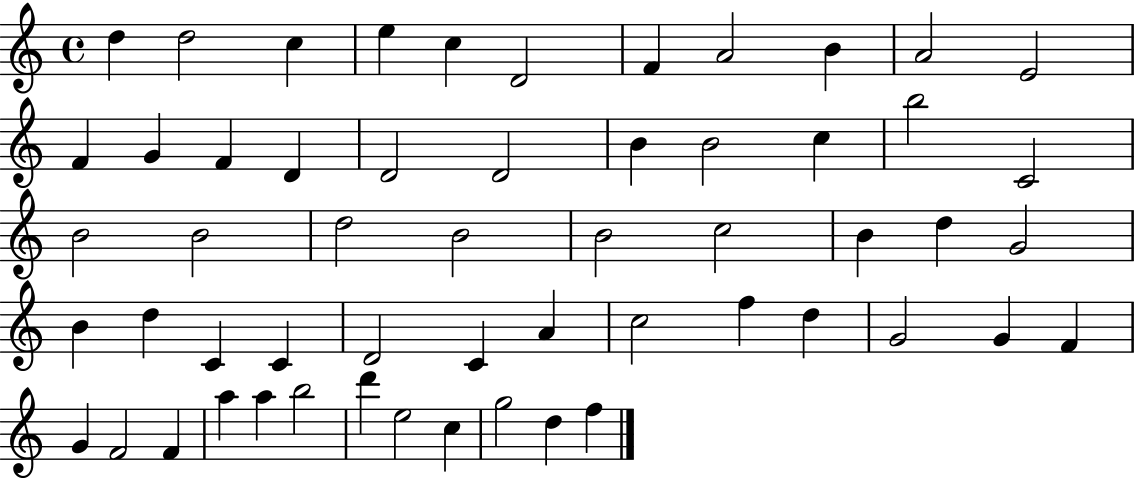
X:1
T:
M:C
L:1/8
K:C
d2 d4 c2 | e2 c2 D4 | F2 A4 B2 | A4 E4 |
F2 G2 F2 D2 | D4 D4 | B2 B4 c2 | b4 C4 |
B4 B4 | d4 B4 | B4 c4 | B2 d2 G4 |
B2 d2 C2 C2 | D4 C2 A2 | c4 f2 d2 | G4 G2 F2 |
G2 F4 F2 | a2 a2 b4 | d'2 e4 c2 | g4 d2 f2 |]